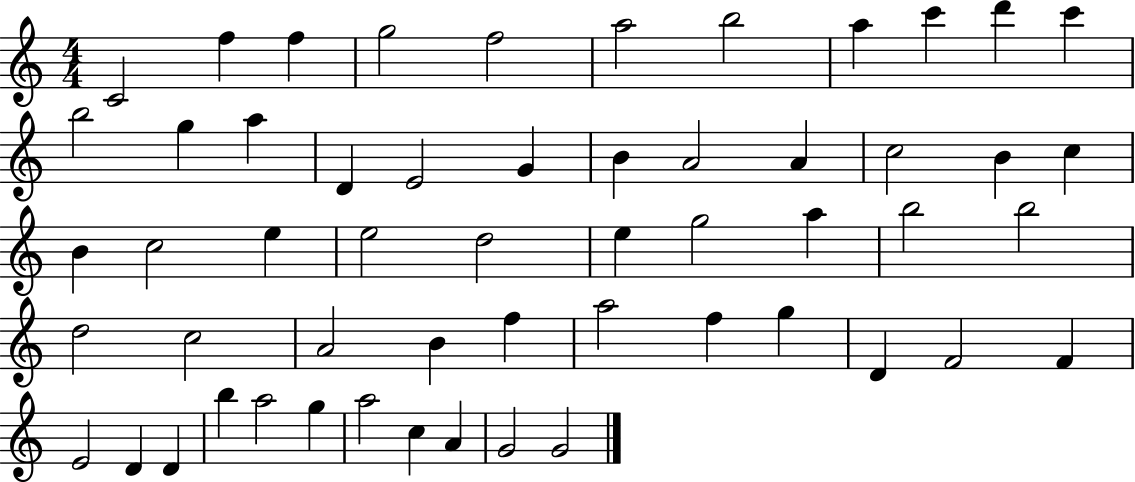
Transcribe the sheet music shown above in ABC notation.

X:1
T:
M:4/4
L:1/8
K:C
C4 f2 f2 | g4 f4 | a4 b4 | a2 c'2 d'2 c'2 |
b4 g2 a2 | D2 E4 G2 | B2 A4 A2 | c4 B2 c2 |
B2 c4 e2 | e4 d4 | e2 g4 a2 | b4 b4 |
d4 c4 | A4 B2 f2 | a4 f2 g2 | D2 F4 F2 |
E4 D2 D2 | b2 a4 g2 | a4 c2 A2 | G4 G4 |]